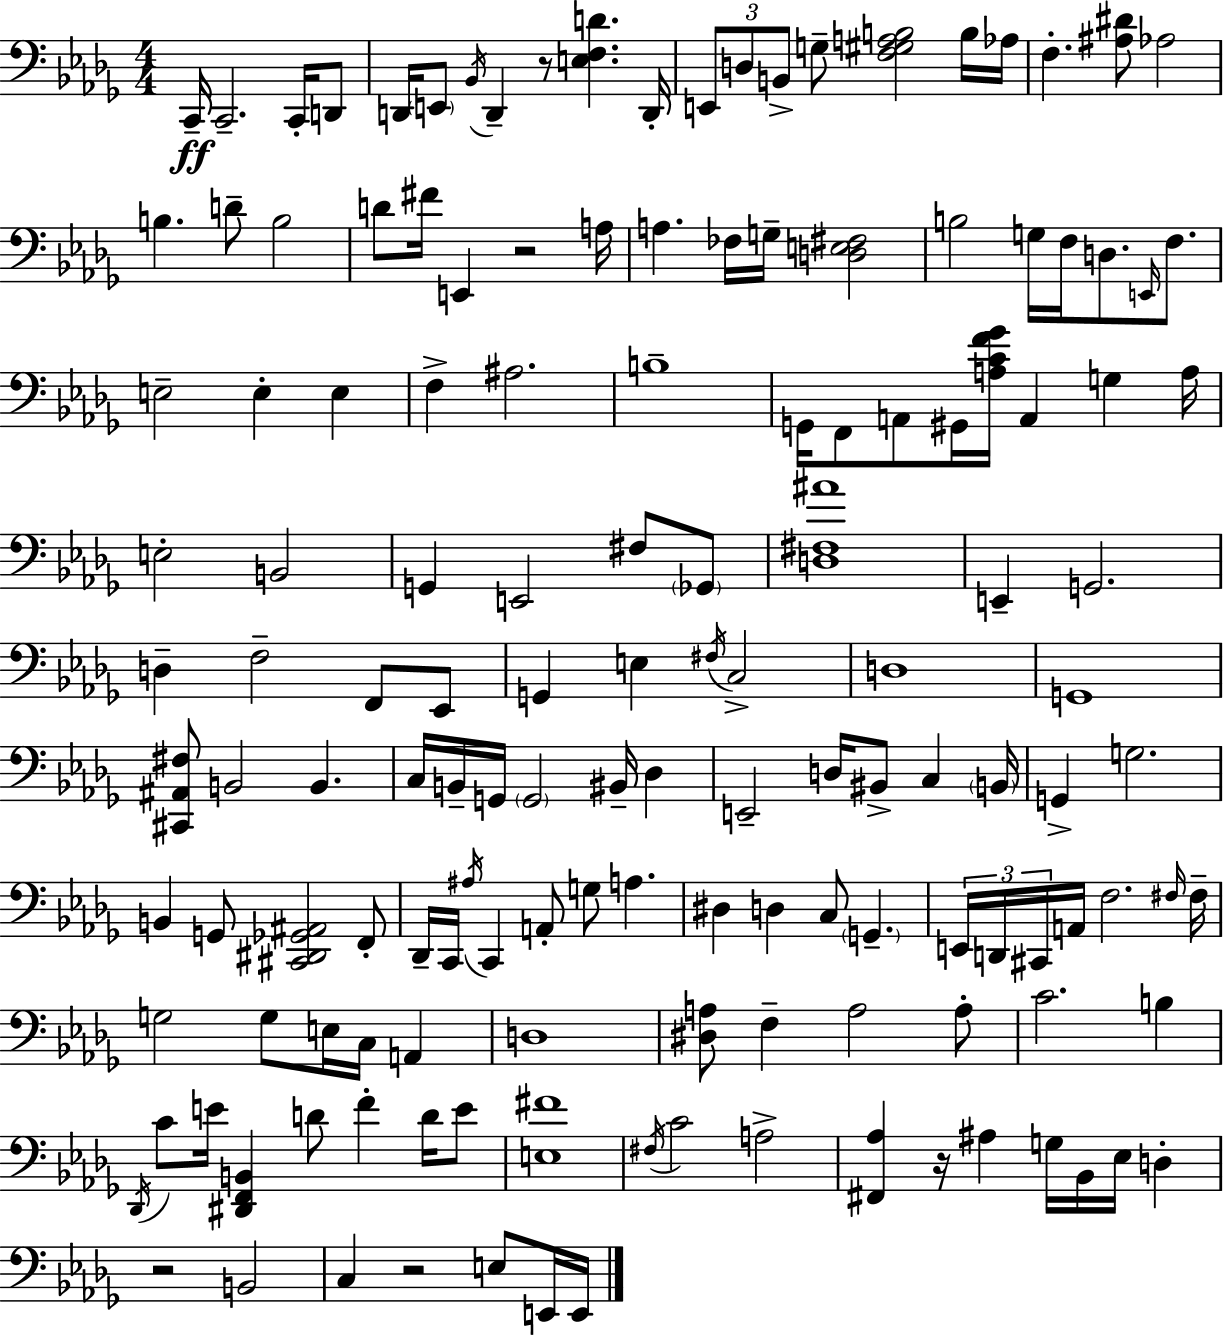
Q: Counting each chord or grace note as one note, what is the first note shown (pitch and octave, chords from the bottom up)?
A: C2